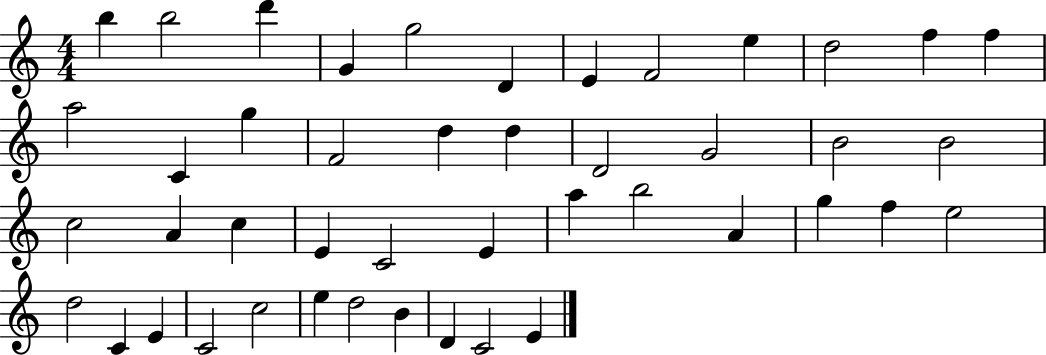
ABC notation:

X:1
T:
M:4/4
L:1/8
K:C
b2 b4 d'2 | G2 g4 D2 | E2 F4 e2 | d4 f2 f2 |
a4 C2 g2 | F4 d2 d2 | D4 G4 | B4 B4 |
c4 A2 c2 | E2 C4 E2 | a2 b4 A2 | g2 f2 e4 |
d4 C2 E2 | C4 c4 | e2 d4 B2 | D2 C4 E2 |]